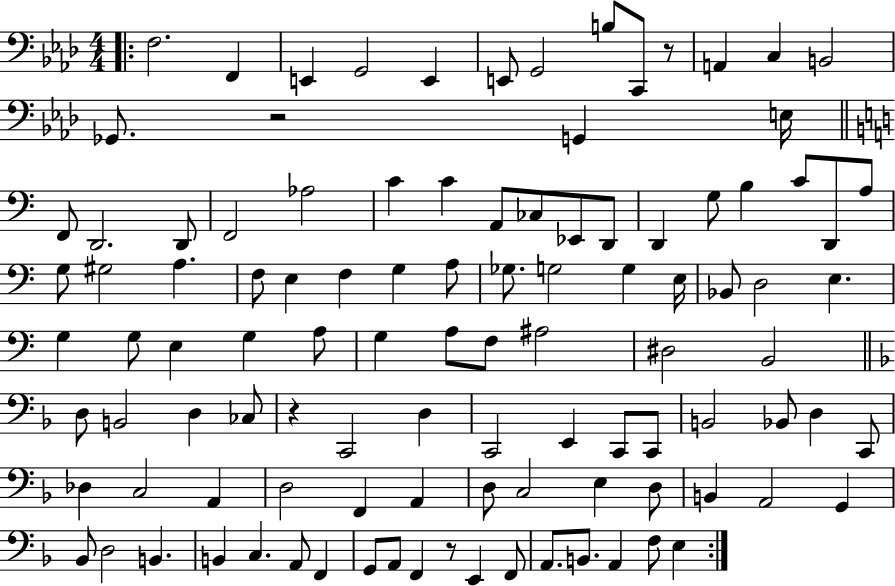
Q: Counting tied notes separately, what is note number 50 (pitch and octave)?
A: E3